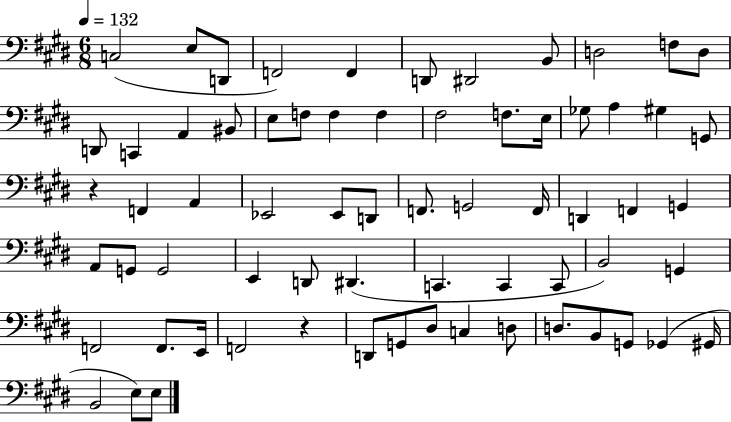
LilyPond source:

{
  \clef bass
  \numericTimeSignature
  \time 6/8
  \key e \major
  \tempo 4 = 132
  c2( e8 d,8 | f,2) f,4 | d,8 dis,2 b,8 | d2 f8 d8 | \break d,8 c,4 a,4 bis,8 | e8 f8 f4 f4 | fis2 f8. e16 | ges8 a4 gis4 g,8 | \break r4 f,4 a,4 | ees,2 ees,8 d,8 | f,8. g,2 f,16 | d,4 f,4 g,4 | \break a,8 g,8 g,2 | e,4 d,8 dis,4.( | c,4. c,4 c,8 | b,2) g,4 | \break f,2 f,8. e,16 | f,2 r4 | d,8 g,8 dis8 c4 d8 | d8. b,8 g,8 ges,4( gis,16 | \break b,2 e8) e8 | \bar "|."
}